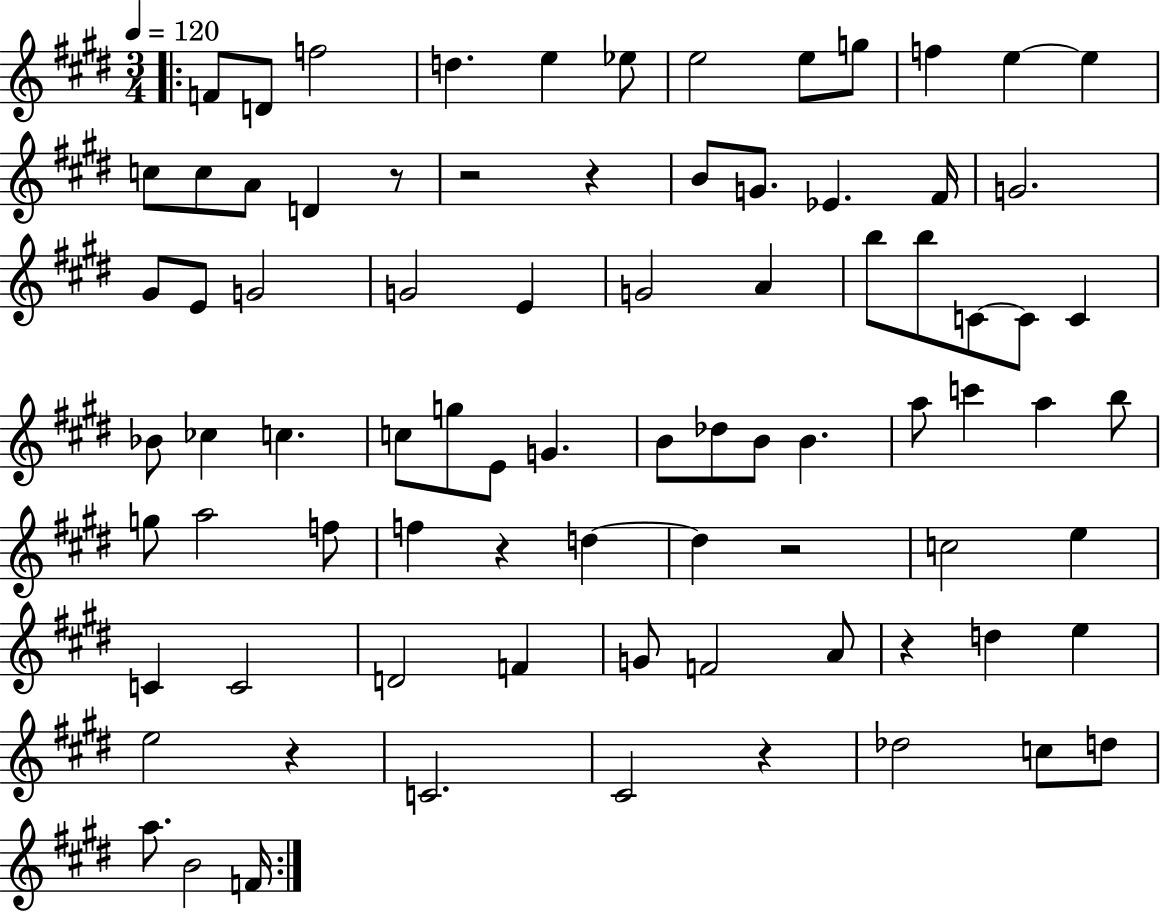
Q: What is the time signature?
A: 3/4